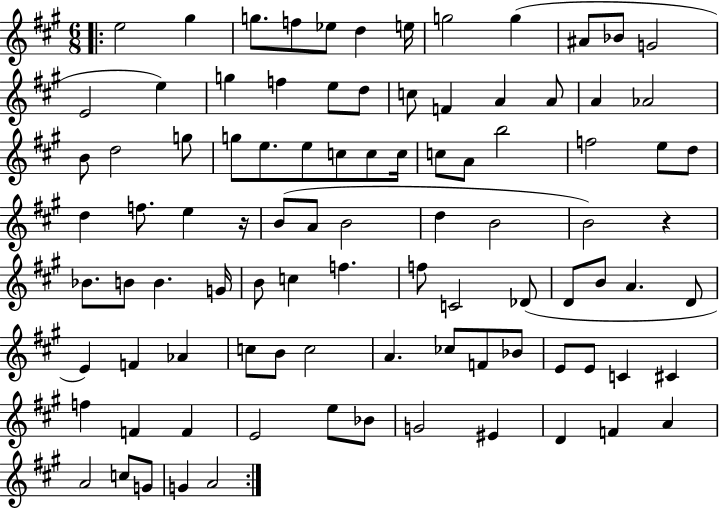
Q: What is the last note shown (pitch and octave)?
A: A4